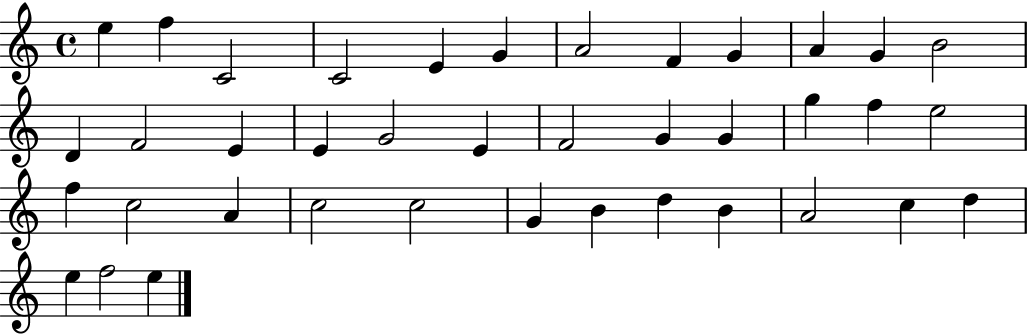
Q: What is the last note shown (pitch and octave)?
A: E5